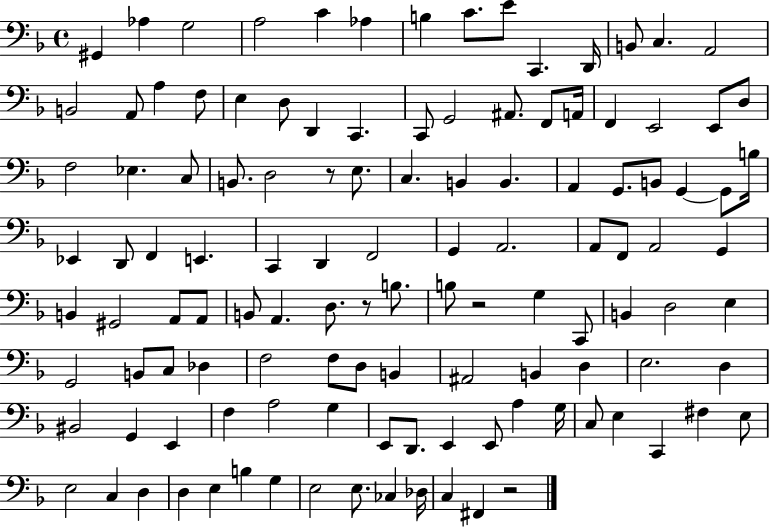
{
  \clef bass
  \time 4/4
  \defaultTimeSignature
  \key f \major
  gis,4 aes4 g2 | a2 c'4 aes4 | b4 c'8. e'8 c,4. d,16 | b,8 c4. a,2 | \break b,2 a,8 a4 f8 | e4 d8 d,4 c,4. | c,8 g,2 ais,8. f,8 a,16 | f,4 e,2 e,8 d8 | \break f2 ees4. c8 | b,8. d2 r8 e8. | c4. b,4 b,4. | a,4 g,8. b,8 g,4~ g,8 b16 | \break ees,4 d,8 f,4 e,4. | c,4 d,4 f,2 | g,4 a,2. | a,8 f,8 a,2 g,4 | \break b,4 gis,2 a,8 a,8 | b,8 a,4. d8. r8 b8. | b8 r2 g4 c,8 | b,4 d2 e4 | \break g,2 b,8 c8 des4 | f2 f8 d8 b,4 | ais,2 b,4 d4 | e2. d4 | \break bis,2 g,4 e,4 | f4 a2 g4 | e,8 d,8. e,4 e,8 a4 g16 | c8 e4 c,4 fis4 e8 | \break e2 c4 d4 | d4 e4 b4 g4 | e2 e8. ces4 des16 | c4 fis,4 r2 | \break \bar "|."
}